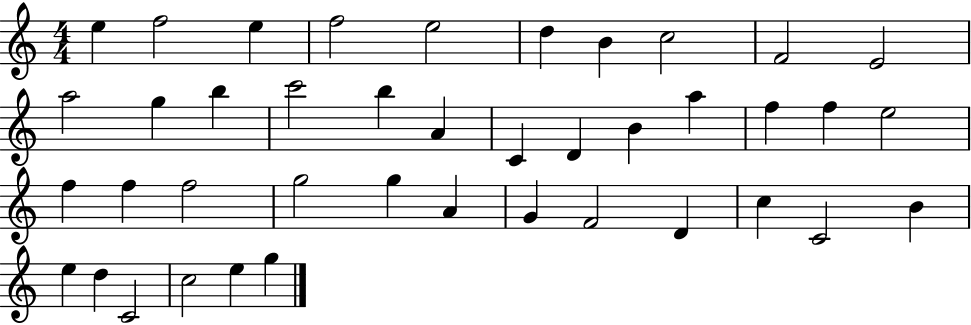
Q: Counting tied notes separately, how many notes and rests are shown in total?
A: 41